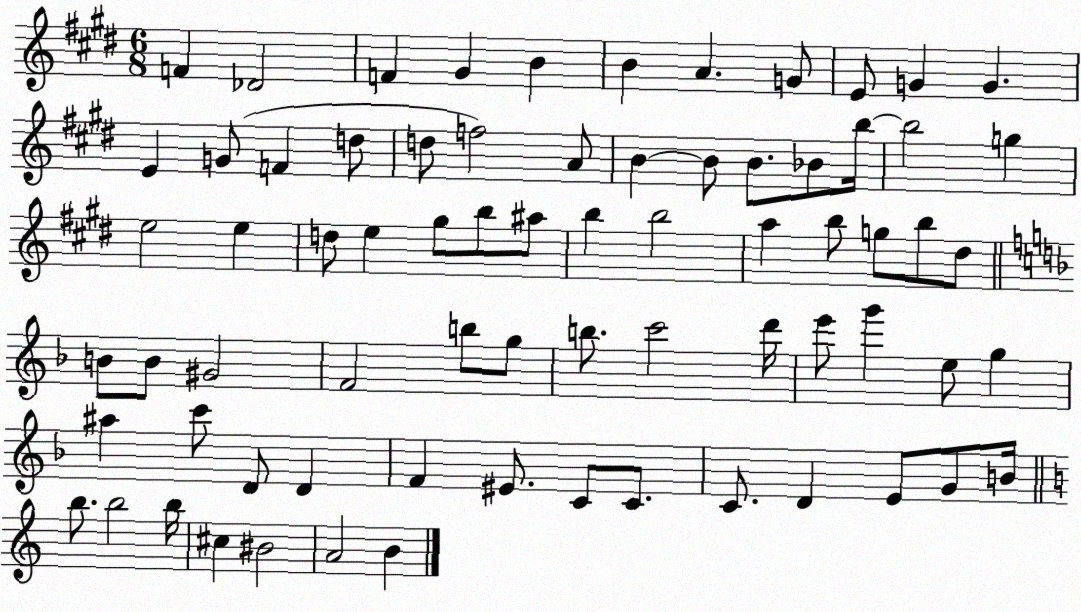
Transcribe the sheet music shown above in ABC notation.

X:1
T:
M:6/8
L:1/8
K:E
=F2 _D4 | =F2 G2 B2 | B2 A3 =G | E =G2 =G3 |
E2 (=G =F2 =d | =d =f4) A | B2- B B3/2 _B =b/2- | b4 =g2 |
e4 e2 | =d e2 g b ^a | b2 b4 | a2 b =g b d ||
K:F
=B =B ^G4 | F4 =b g | =b3/2 c'4 d'/2 | e' g'2 e g2 |
^a2 c' D D2 | F2 ^E3/2 C C3/2 | C3/2 D2 E G =B/2 ||
K:C
b3/2 b4 b/2 | ^c2 ^B4 | A4 B2 |]